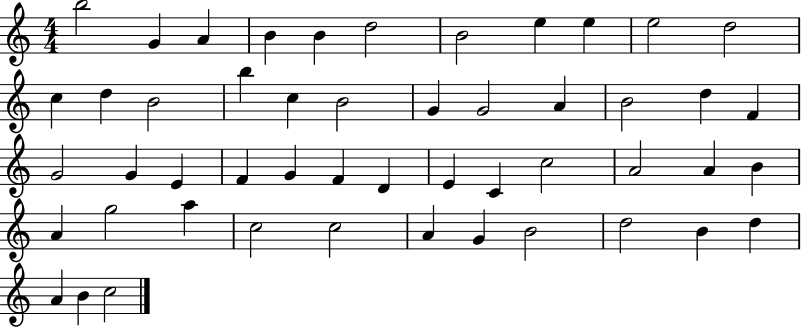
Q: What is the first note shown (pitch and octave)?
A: B5